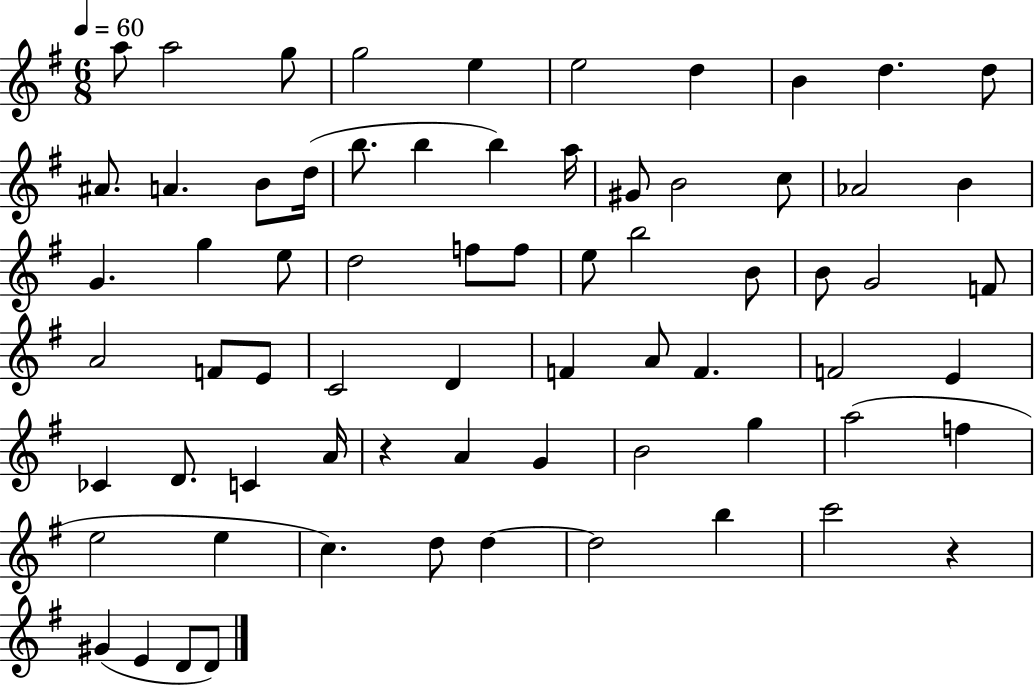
X:1
T:
M:6/8
L:1/8
Q:1/4=60
K:G
a a4 g | g4 e2 | e4 d2 | B2 d3 d |
^A3/2 =A3 B (d/2 | b3/2 b2 b2) a/2 | ^G B4 c | _A4 B2 |
G3 g2 e | d4 =f =f | e b4 B | B G4 =F |
A4 =F E | C4 D2 | =F2 A =F3 | =F4 E2 |
_C2 D3/2 =C2 A/2 | z2 A2 G2 | B4 g2 | (a4 =f2 |
e4 e2 | c3) d d2- | d4 b2 | c'4 z2 |
(^G2 E2 D D) |]